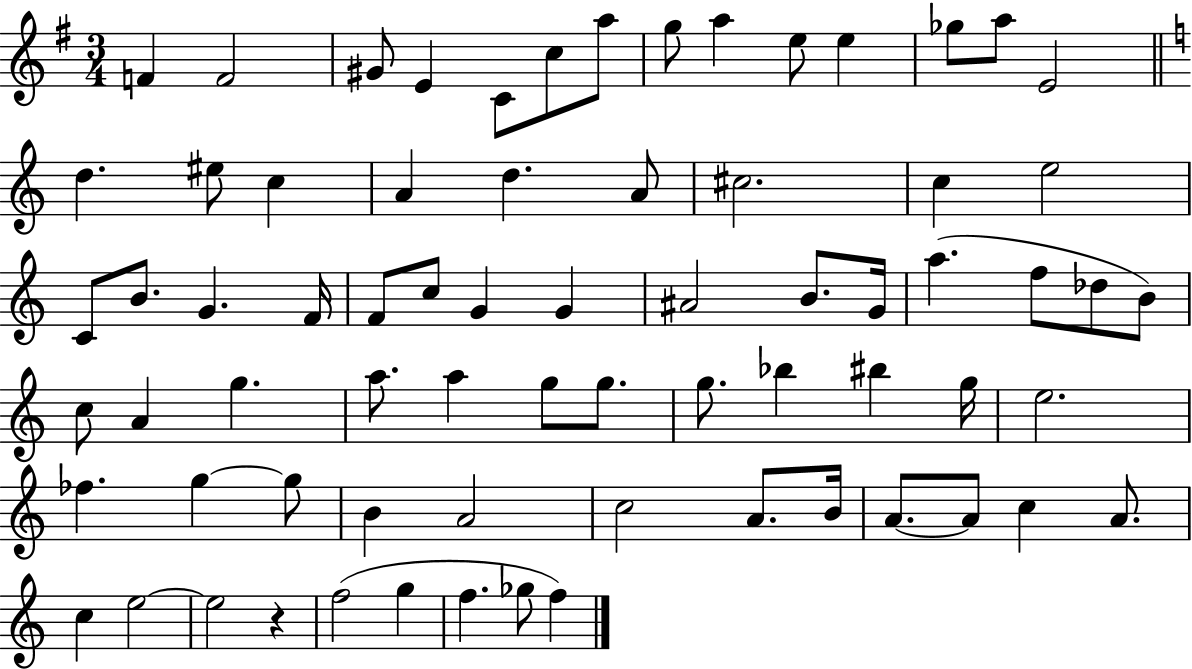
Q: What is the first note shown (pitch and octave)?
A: F4